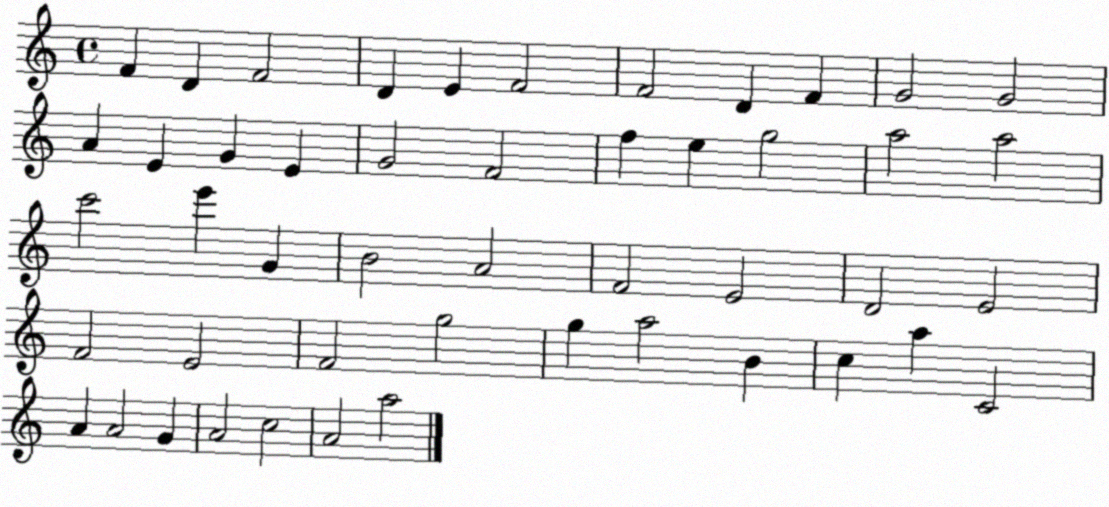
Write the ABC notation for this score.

X:1
T:
M:C
L:1/8
K:C
F2 D2 F4 | D2 E2 F4 | F4 D2 F2 | G4 G4 |
A2 E2 G2 E2 | G4 F4 | f2 e2 g4 | a4 a4 |
c'4 e'2 G2 | B4 A4 | F4 E4 | D4 E4 |
F4 E4 | F4 g4 | g2 a4 B2 | c2 a2 C4 |
A2 A4 G2 | A4 c4 | A4 a4 |]